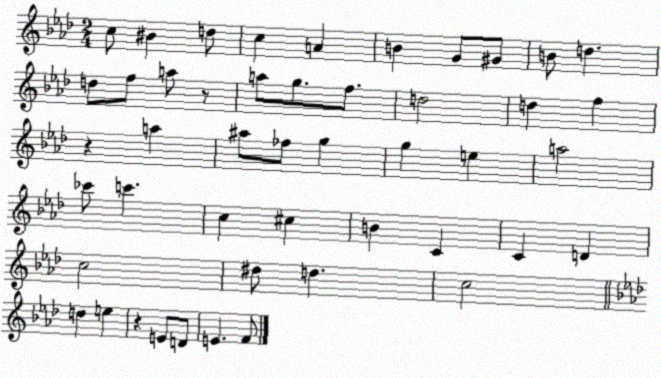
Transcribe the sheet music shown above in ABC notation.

X:1
T:
M:2/4
L:1/8
K:Ab
c ^B2 =d | c2 =A2 | =B2 G ^G | =B =d3 |
=d f =a z | =a g3/2 f3/2 | =d4 | =d2 f2 |
z2 =a2 | ^a _f g2 | g2 =e2 | =a4 |
_c' =c'3 | c2 ^c2 | =B2 C2 | C2 =D2 |
c4 | ^d =d3 | c4 ||
K:Ab
=d2 =e2 | z2 =E =D | =E3 F |]